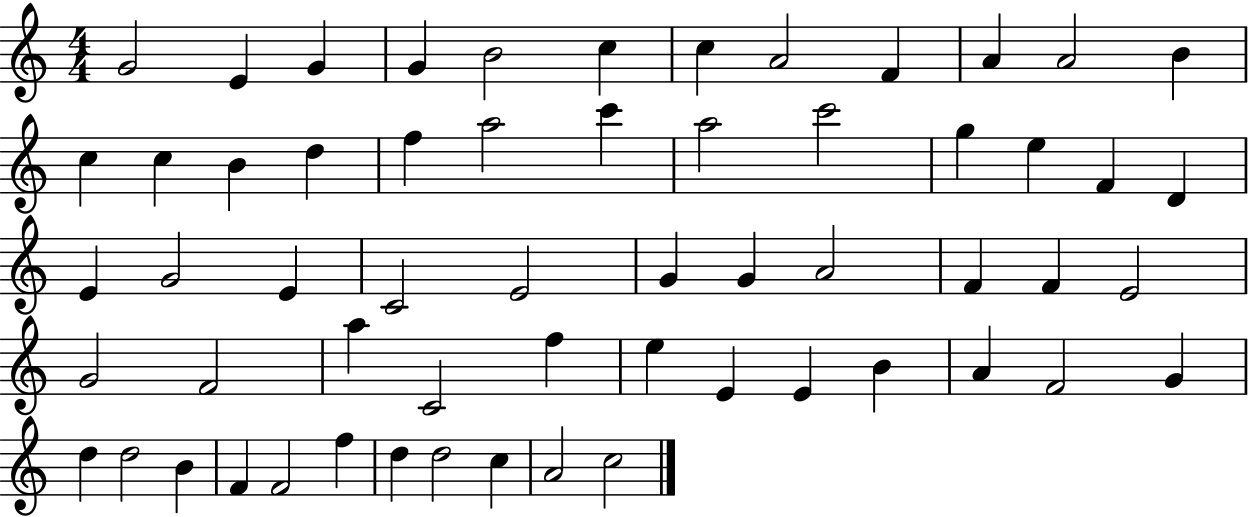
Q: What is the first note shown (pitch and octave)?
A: G4